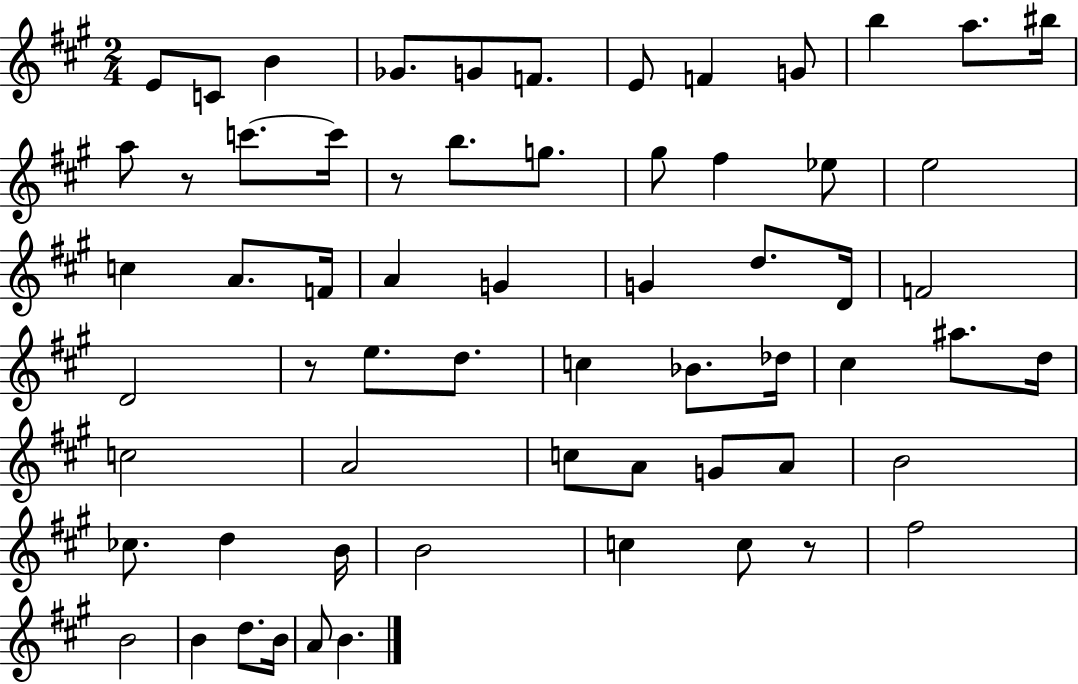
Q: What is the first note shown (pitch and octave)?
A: E4